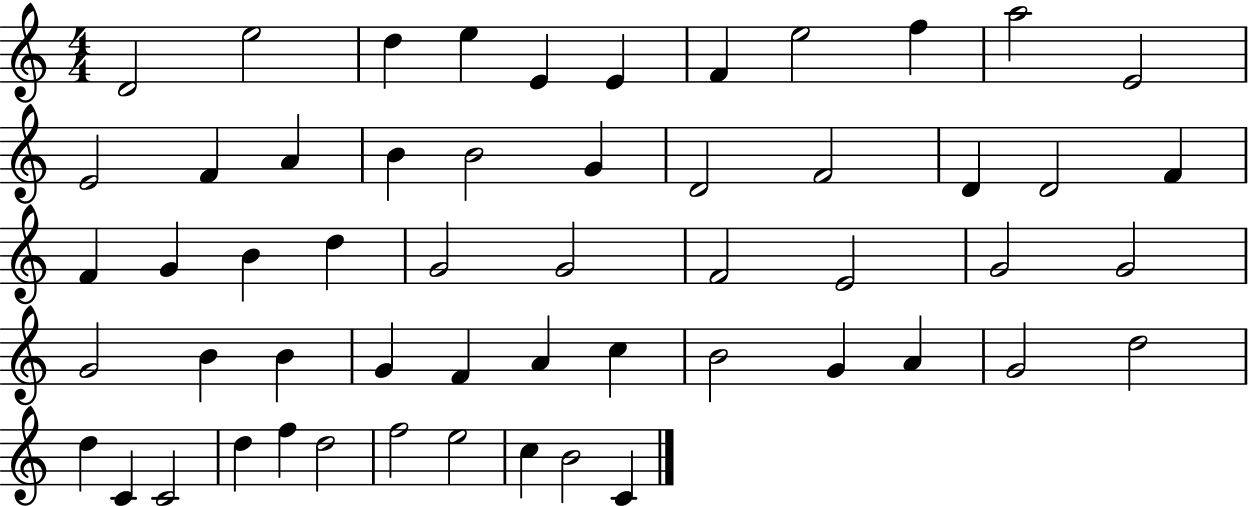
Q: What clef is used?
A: treble